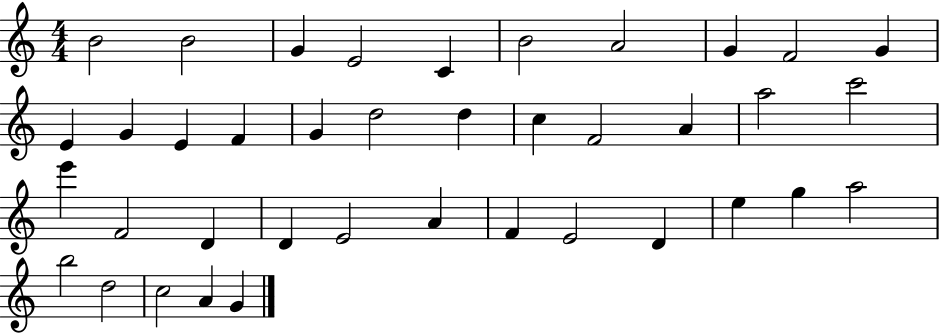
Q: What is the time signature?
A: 4/4